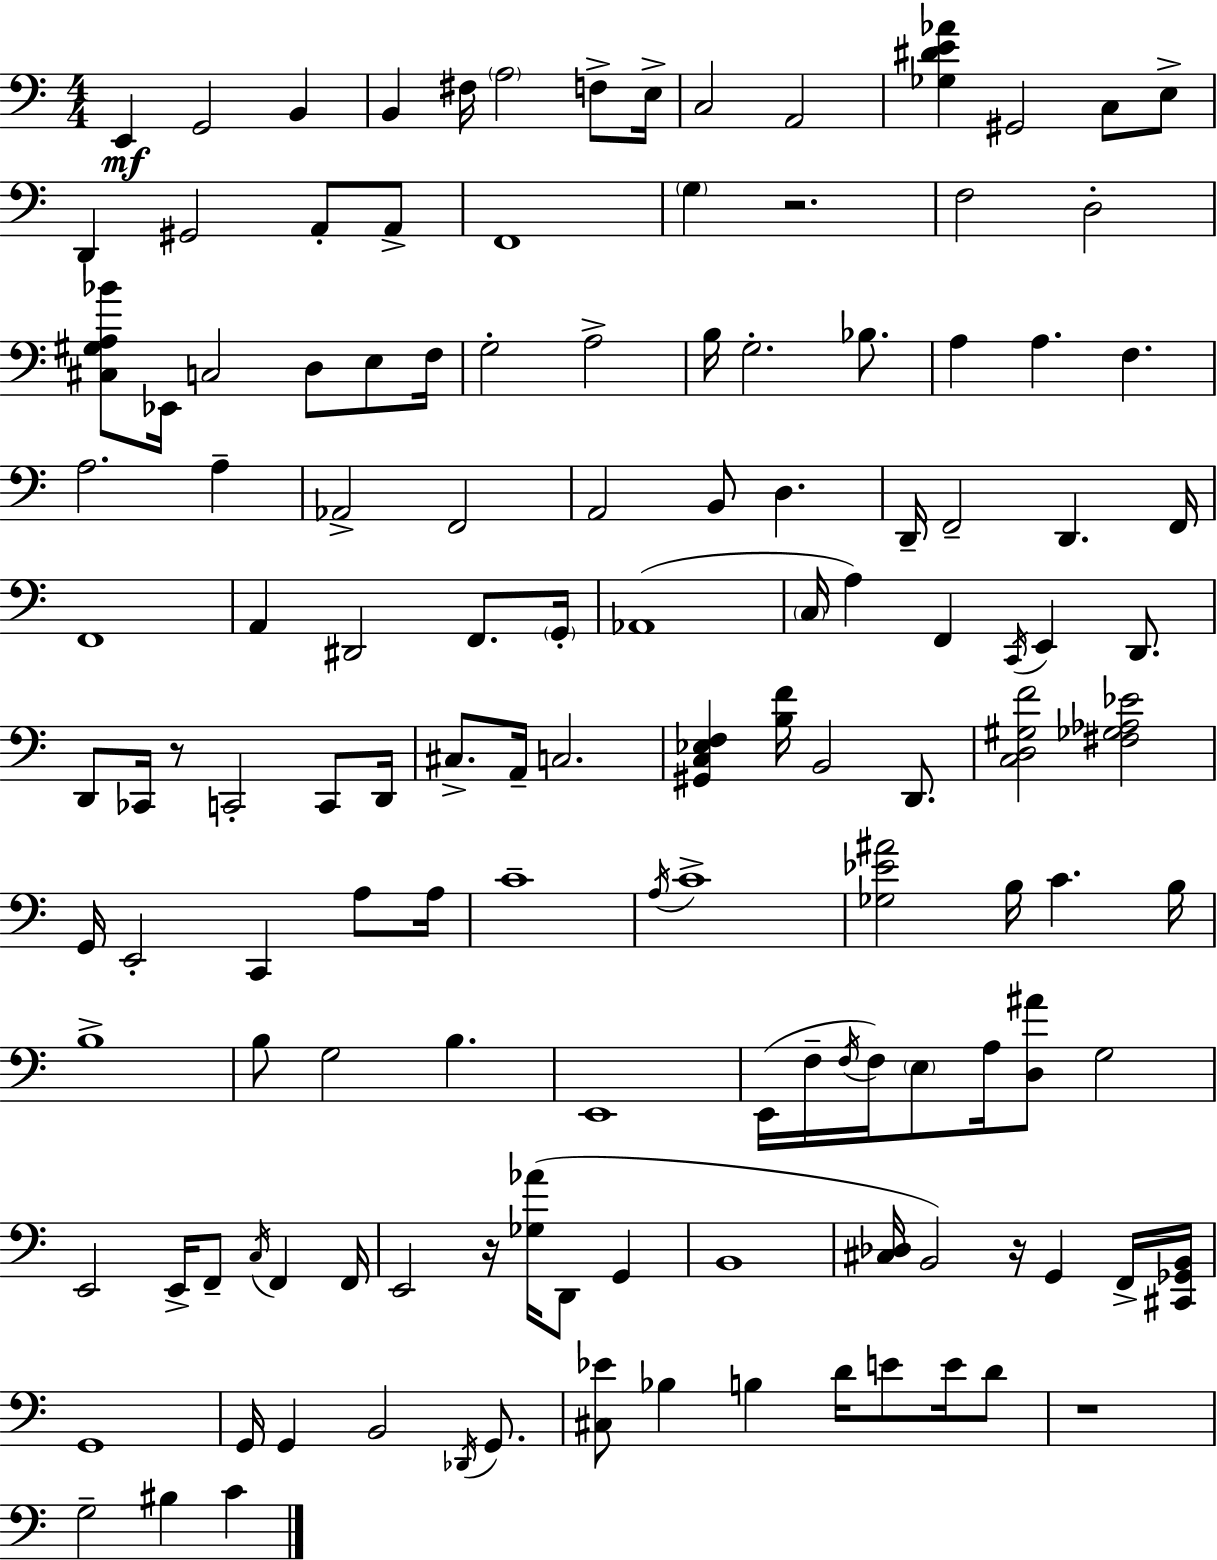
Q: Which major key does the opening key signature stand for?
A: C major